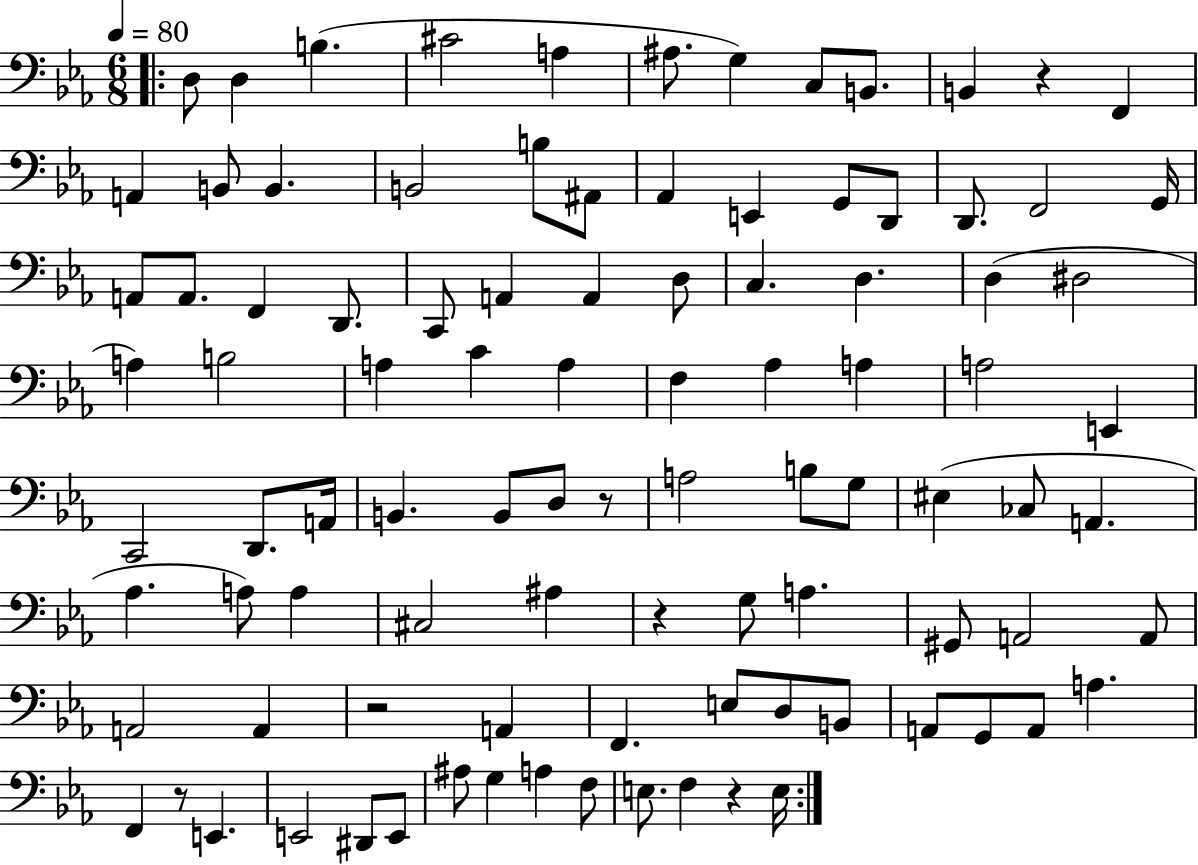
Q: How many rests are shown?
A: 6